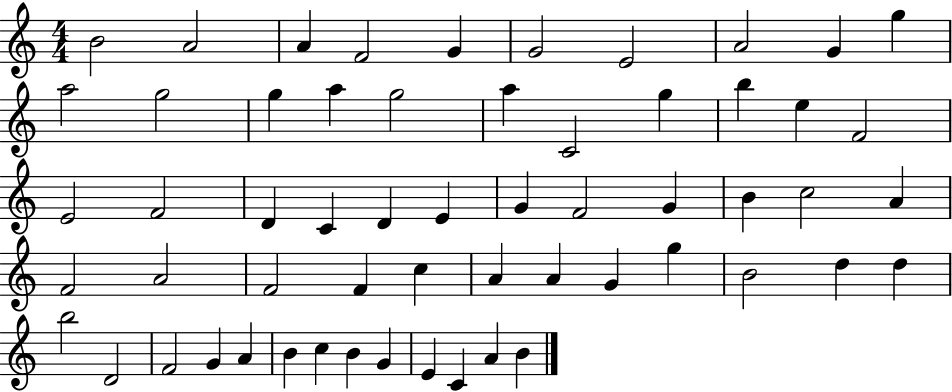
{
  \clef treble
  \numericTimeSignature
  \time 4/4
  \key c \major
  b'2 a'2 | a'4 f'2 g'4 | g'2 e'2 | a'2 g'4 g''4 | \break a''2 g''2 | g''4 a''4 g''2 | a''4 c'2 g''4 | b''4 e''4 f'2 | \break e'2 f'2 | d'4 c'4 d'4 e'4 | g'4 f'2 g'4 | b'4 c''2 a'4 | \break f'2 a'2 | f'2 f'4 c''4 | a'4 a'4 g'4 g''4 | b'2 d''4 d''4 | \break b''2 d'2 | f'2 g'4 a'4 | b'4 c''4 b'4 g'4 | e'4 c'4 a'4 b'4 | \break \bar "|."
}